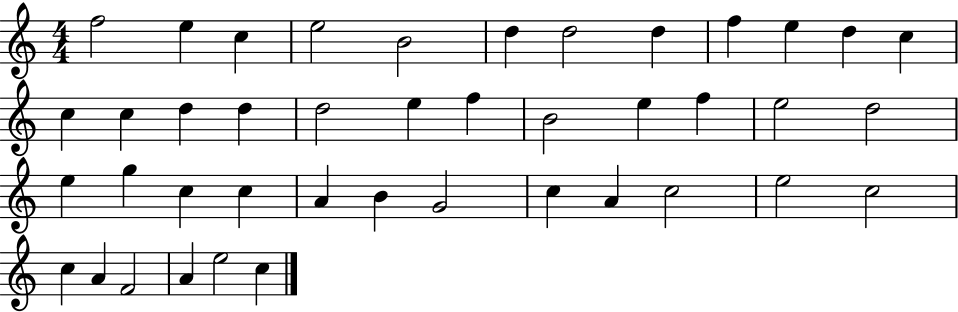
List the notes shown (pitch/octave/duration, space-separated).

F5/h E5/q C5/q E5/h B4/h D5/q D5/h D5/q F5/q E5/q D5/q C5/q C5/q C5/q D5/q D5/q D5/h E5/q F5/q B4/h E5/q F5/q E5/h D5/h E5/q G5/q C5/q C5/q A4/q B4/q G4/h C5/q A4/q C5/h E5/h C5/h C5/q A4/q F4/h A4/q E5/h C5/q